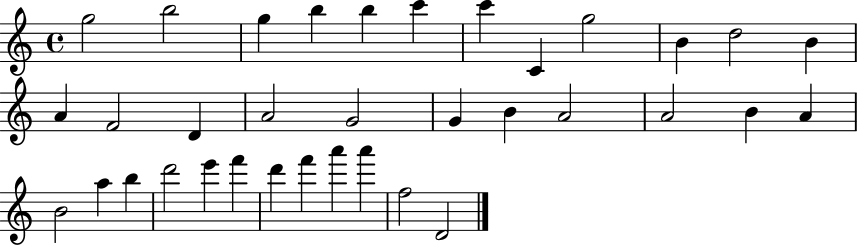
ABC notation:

X:1
T:
M:C
L:1/8
K:C
g4 b4 | g2 b2 b2 c'2 | c'2 C2 g4 | B2 d4 B2 |
A2 F4 D2 | A4 G4 | G2 B2 A4 | A4 B2 A2 |
B4 a2 b2 | d'4 e'2 f'2 | d'2 f'2 a'2 a'2 | f4 D4 |]